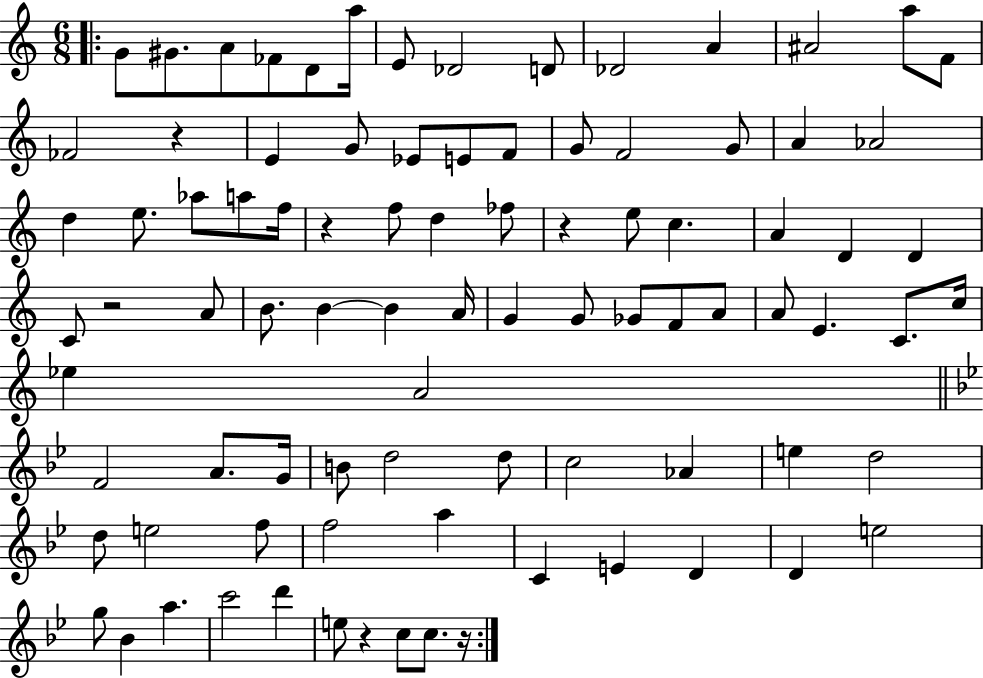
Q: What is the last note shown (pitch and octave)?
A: C5